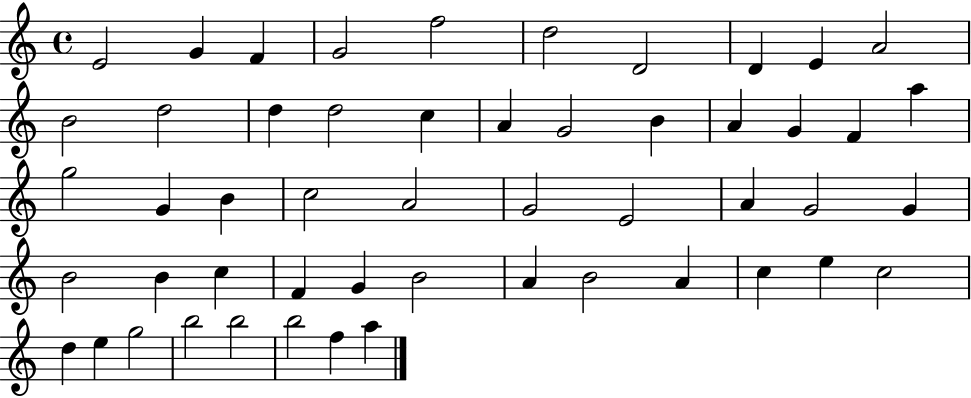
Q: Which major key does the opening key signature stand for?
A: C major